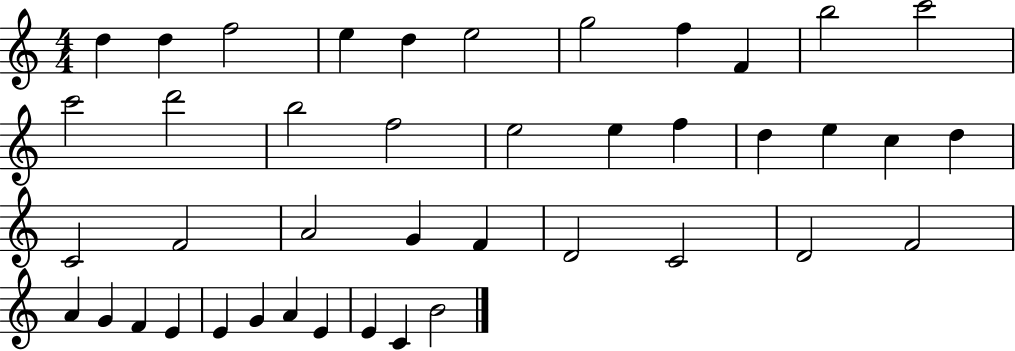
D5/q D5/q F5/h E5/q D5/q E5/h G5/h F5/q F4/q B5/h C6/h C6/h D6/h B5/h F5/h E5/h E5/q F5/q D5/q E5/q C5/q D5/q C4/h F4/h A4/h G4/q F4/q D4/h C4/h D4/h F4/h A4/q G4/q F4/q E4/q E4/q G4/q A4/q E4/q E4/q C4/q B4/h